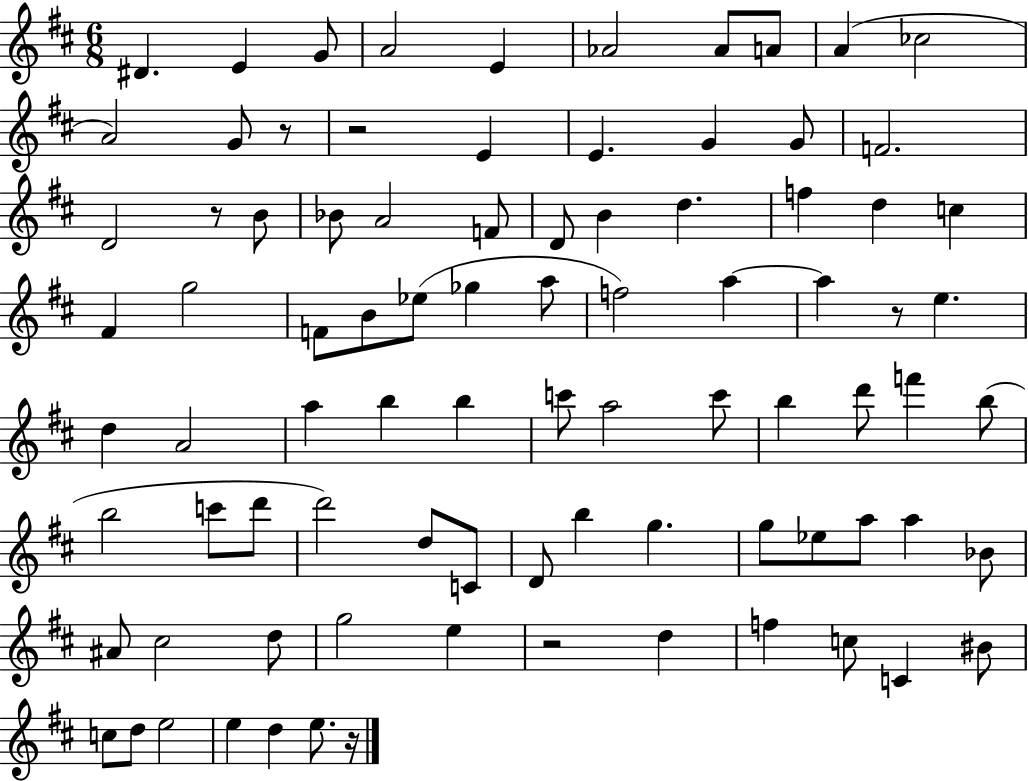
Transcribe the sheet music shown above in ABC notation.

X:1
T:
M:6/8
L:1/8
K:D
^D3 E2 G | A4 E2 | _A4 _A =A | (A2 _c4 |
A4) G z | z4 E2 | E3 G2 G | =F6 |
D4 z B | _B A4 =F | D B2 d3 | =f2 d2 =c2 |
F2 g4 | =F B (_e _g2 a | =f4) a2- | a2 z e3 |
d2 A4 | a2 b2 b2 | =c' a4 =c' | b2 d' =f'2 (b |
b4 =c' d' | d'4) d =C | D b2 g3 | g _e a a2 _B |
^A c4 d | g4 e2 | z4 d2 | =f2 =c =C2 ^B |
=c d e4 | e2 d2 e3/2 z/2 |]